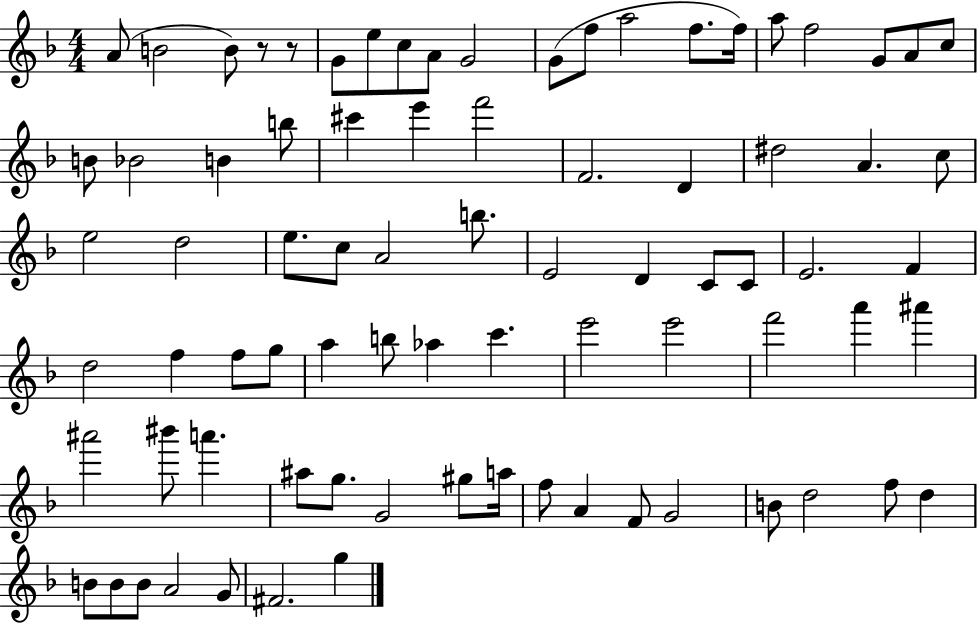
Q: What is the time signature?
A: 4/4